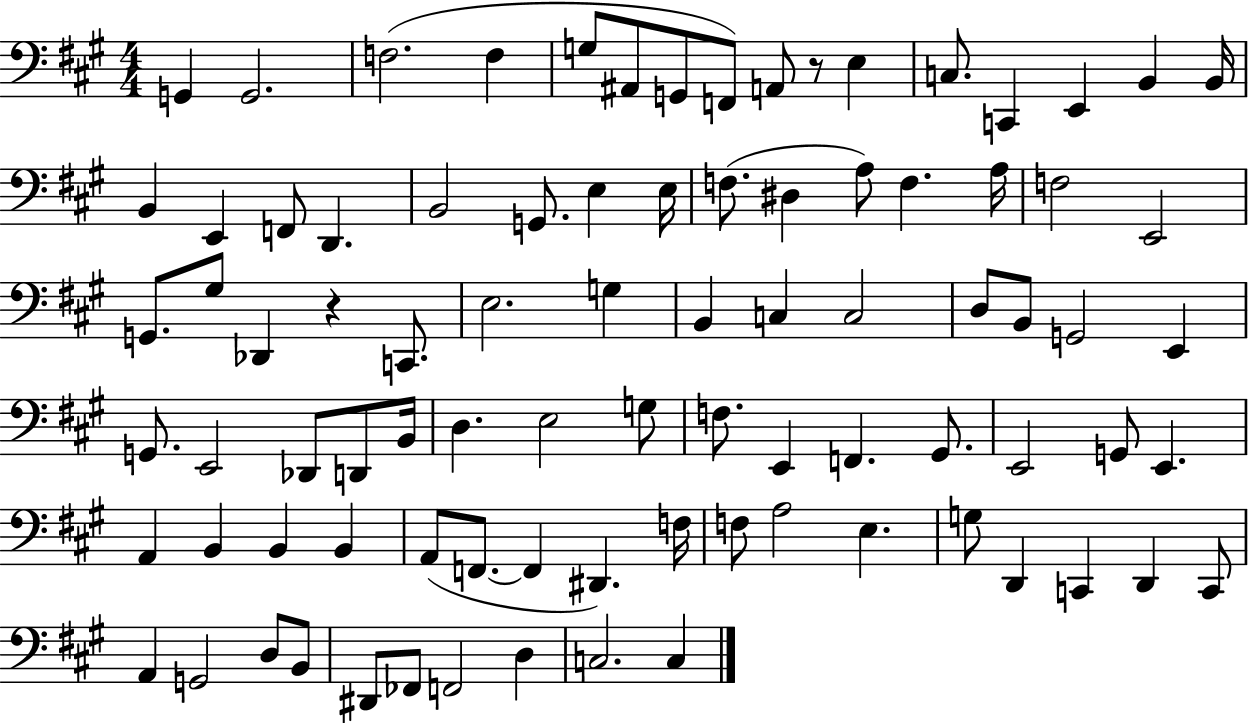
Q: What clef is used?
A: bass